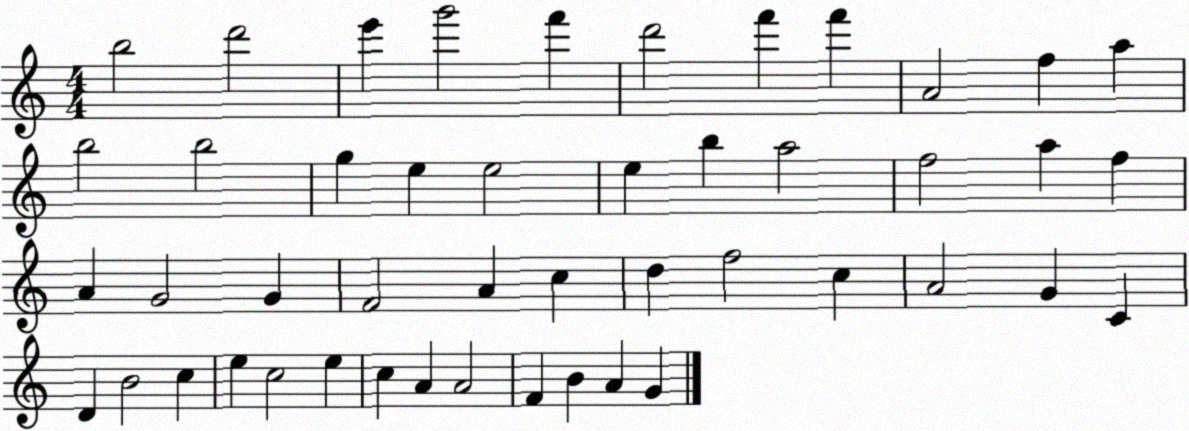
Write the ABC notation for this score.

X:1
T:
M:4/4
L:1/8
K:C
b4 d'4 | e'2 g'4 f'2 | d'4 f'2 f'2 | A4 f2 a2 |
b4 b4 | g2 e2 e4 | e2 b2 a4 | f4 a2 f2 |
A2 G4 G2 | F4 A2 c2 | d2 f4 c2 | A4 G2 C2 |
D2 B4 c2 | e2 c4 e2 | c2 A2 A4 | F2 B2 A2 G2 |]